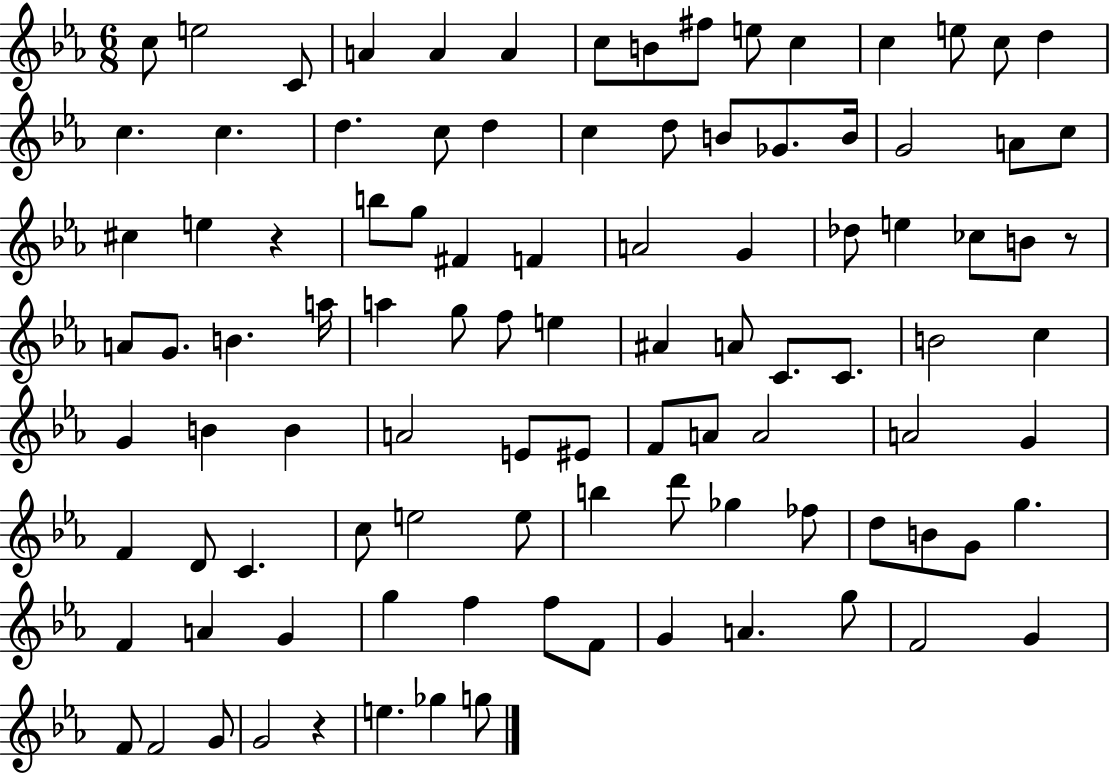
{
  \clef treble
  \numericTimeSignature
  \time 6/8
  \key ees \major
  c''8 e''2 c'8 | a'4 a'4 a'4 | c''8 b'8 fis''8 e''8 c''4 | c''4 e''8 c''8 d''4 | \break c''4. c''4. | d''4. c''8 d''4 | c''4 d''8 b'8 ges'8. b'16 | g'2 a'8 c''8 | \break cis''4 e''4 r4 | b''8 g''8 fis'4 f'4 | a'2 g'4 | des''8 e''4 ces''8 b'8 r8 | \break a'8 g'8. b'4. a''16 | a''4 g''8 f''8 e''4 | ais'4 a'8 c'8. c'8. | b'2 c''4 | \break g'4 b'4 b'4 | a'2 e'8 eis'8 | f'8 a'8 a'2 | a'2 g'4 | \break f'4 d'8 c'4. | c''8 e''2 e''8 | b''4 d'''8 ges''4 fes''8 | d''8 b'8 g'8 g''4. | \break f'4 a'4 g'4 | g''4 f''4 f''8 f'8 | g'4 a'4. g''8 | f'2 g'4 | \break f'8 f'2 g'8 | g'2 r4 | e''4. ges''4 g''8 | \bar "|."
}